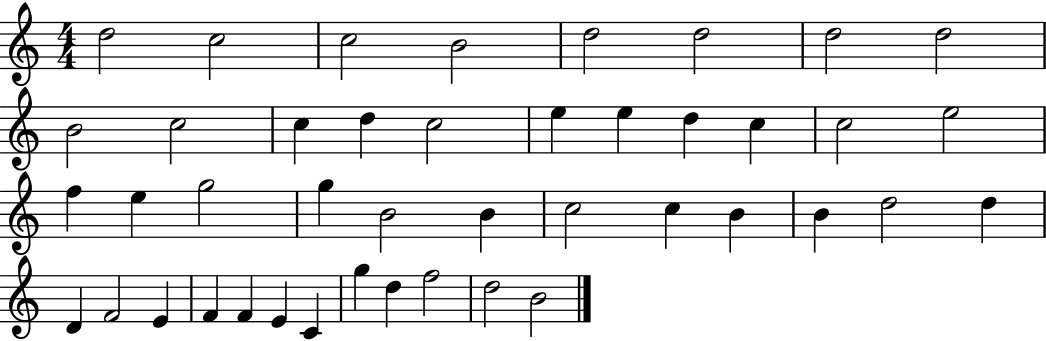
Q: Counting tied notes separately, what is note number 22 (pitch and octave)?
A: G5